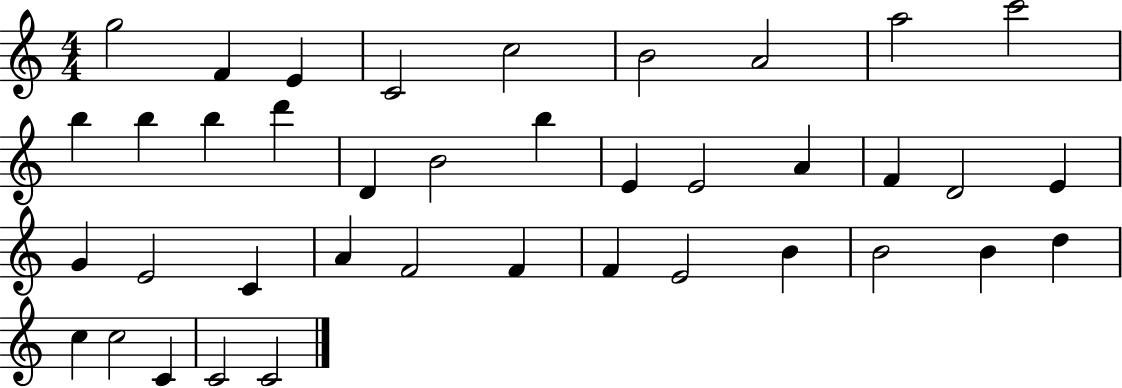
X:1
T:
M:4/4
L:1/8
K:C
g4 F2 E2 | C4 c4 | B4 A4 | a4 c'4 |
b2 b2 b2 d'2 | D2 B4 b2 | E2 E4 A2 | F2 D4 E2 |
G2 E4 C2 | A2 F4 F2 | F2 E4 B2 | B4 B2 d2 |
c2 c4 C2 | C4 C4 |]